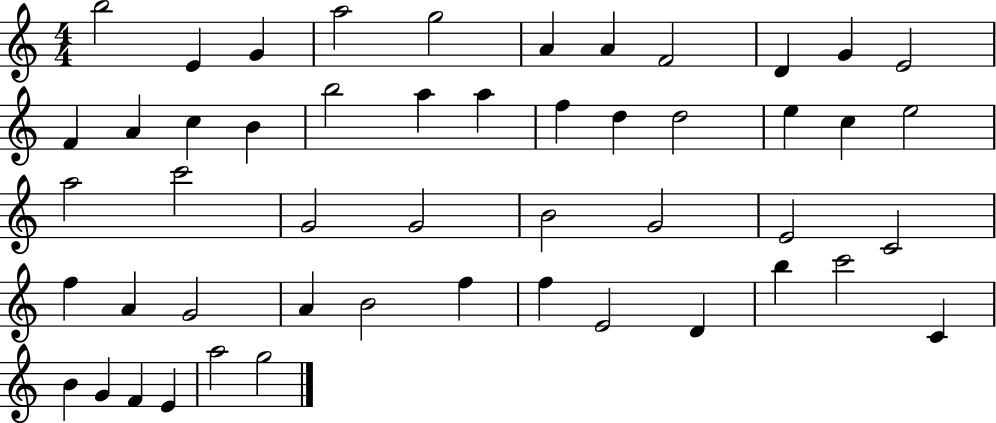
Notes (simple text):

B5/h E4/q G4/q A5/h G5/h A4/q A4/q F4/h D4/q G4/q E4/h F4/q A4/q C5/q B4/q B5/h A5/q A5/q F5/q D5/q D5/h E5/q C5/q E5/h A5/h C6/h G4/h G4/h B4/h G4/h E4/h C4/h F5/q A4/q G4/h A4/q B4/h F5/q F5/q E4/h D4/q B5/q C6/h C4/q B4/q G4/q F4/q E4/q A5/h G5/h